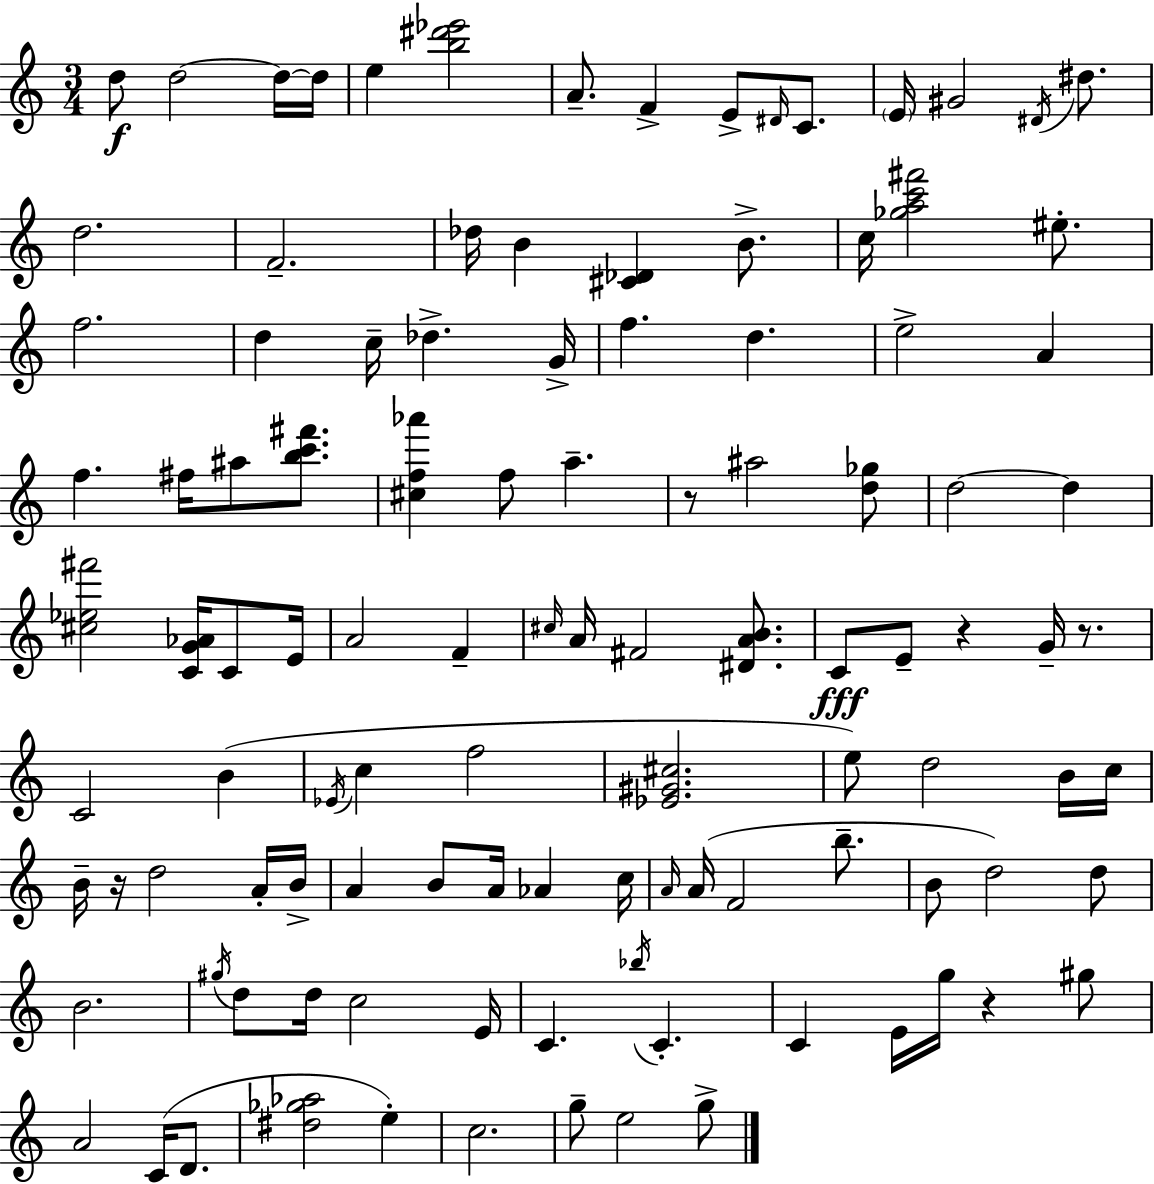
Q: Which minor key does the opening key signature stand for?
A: A minor